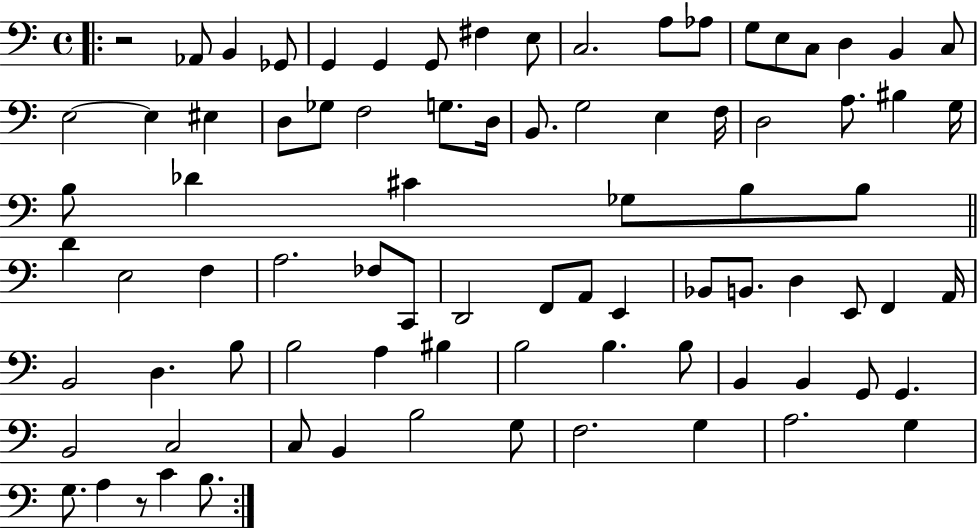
X:1
T:
M:C
L:1/8
K:C clef=bass
|: z4 _A,, B,,2 _G,, | G,,2 G,,2 G,, ^F,2 E, | C,6 A, _A, | G, E, C, D,2 B,,2 C, |
E,4- E,2 ^E,2 | D, _G, F,4 =G,3/2 D,/2 | B,,3/2 G,4 E,2 F,/2 | D,4 A,3/2 ^B,2 G,/2 |
B, _D2 ^C2 _G, B, B, ||
K:C clef=bass
D2 E,4 F,2 | A,6 _F, C,, | D,,4 F,, A,, E,,2 | _B,, =B,,3/2 D,2 E,, F,,2 A,,/2 |
B,,4 D,3 B, | B,4 A,2 ^B,2 | B,4 B,3 B, | B,,2 B,,2 G,, G,,3 |
B,,4 C,4 | C, B,,2 B,4 G, | F,6 G,2 | A,6 G,2 |
G,3/2 A,2 z C2 B,3/2 :|